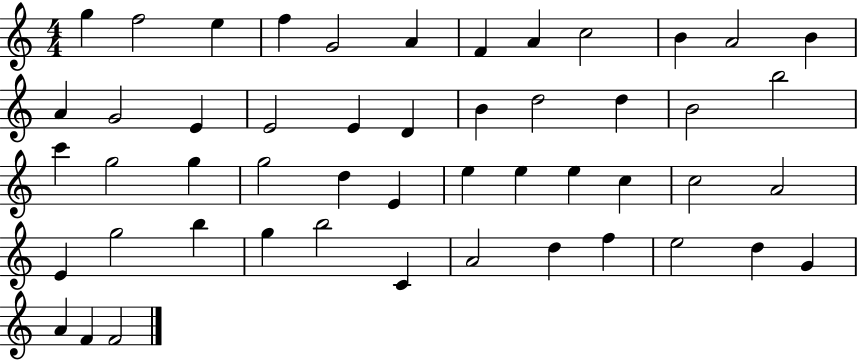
G5/q F5/h E5/q F5/q G4/h A4/q F4/q A4/q C5/h B4/q A4/h B4/q A4/q G4/h E4/q E4/h E4/q D4/q B4/q D5/h D5/q B4/h B5/h C6/q G5/h G5/q G5/h D5/q E4/q E5/q E5/q E5/q C5/q C5/h A4/h E4/q G5/h B5/q G5/q B5/h C4/q A4/h D5/q F5/q E5/h D5/q G4/q A4/q F4/q F4/h